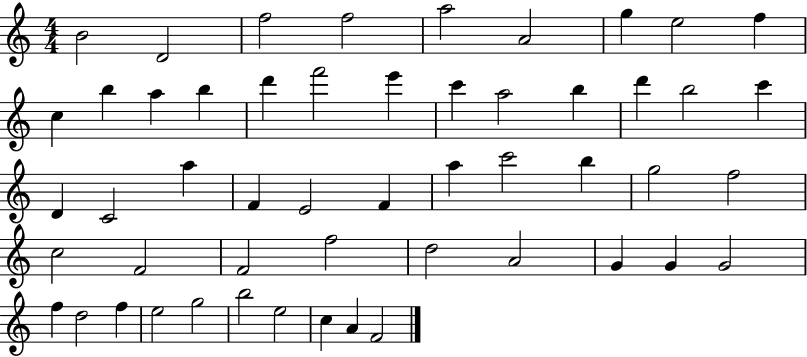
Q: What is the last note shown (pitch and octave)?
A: F4